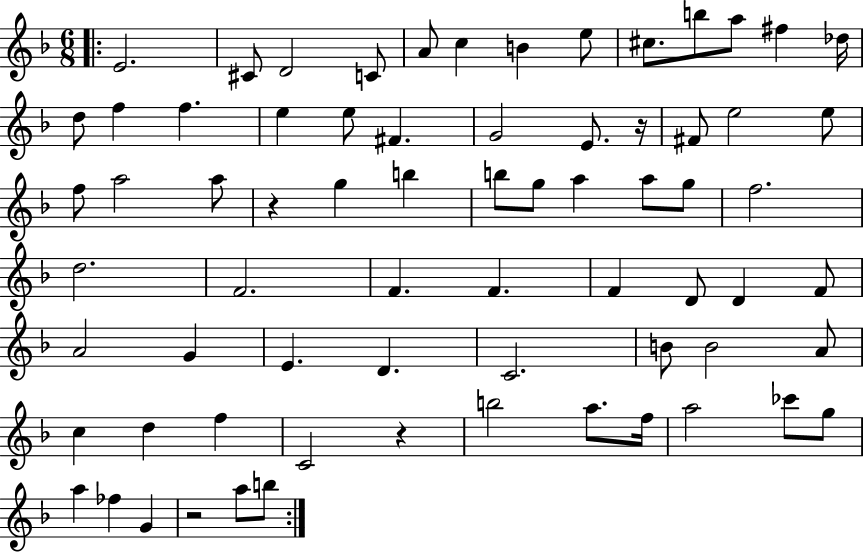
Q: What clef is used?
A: treble